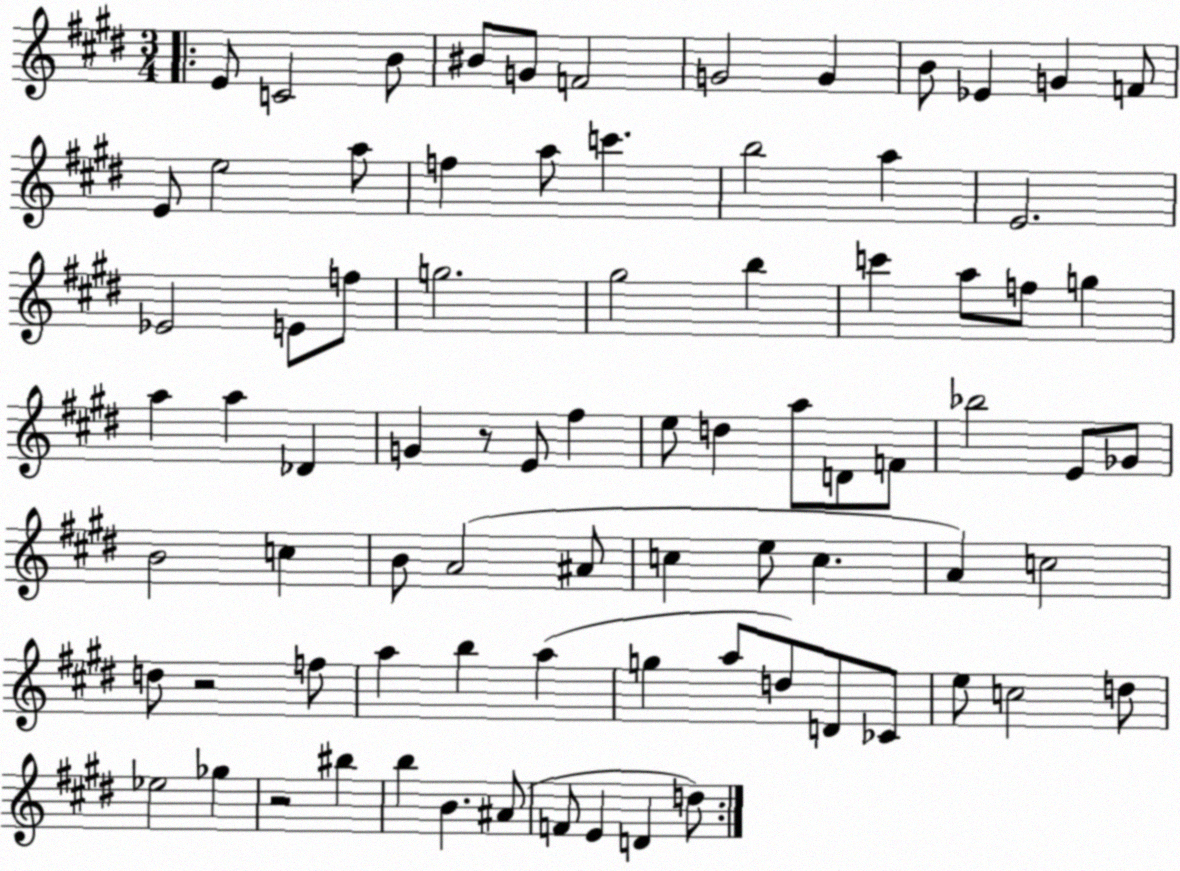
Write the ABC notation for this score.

X:1
T:
M:3/4
L:1/8
K:E
|: E =C4 B | ^B =G =F4 | =G4 =G2 | B _E2 =G2 =F |
E e4 a | =f2 a =c'3 | b4 a2 | E6 |
_E4 =E =f | =g6 | g4 b2 | =c'2 a =f =g2 |
a2 a2 _D2 | =G2 z E f2 | e =d2 a =D =F | _b4 E _G |
B4 =c2 | B (A4 ^A | =c2 e =c3 | A2) =c4 |
=d z4 =f | a2 b2 (a2 | =g2 a =d) =D _C | e =c4 =d |
_e4 _g2 | z4 ^b2 | b2 B3 (^A | =F E2 =D2 =d) :|